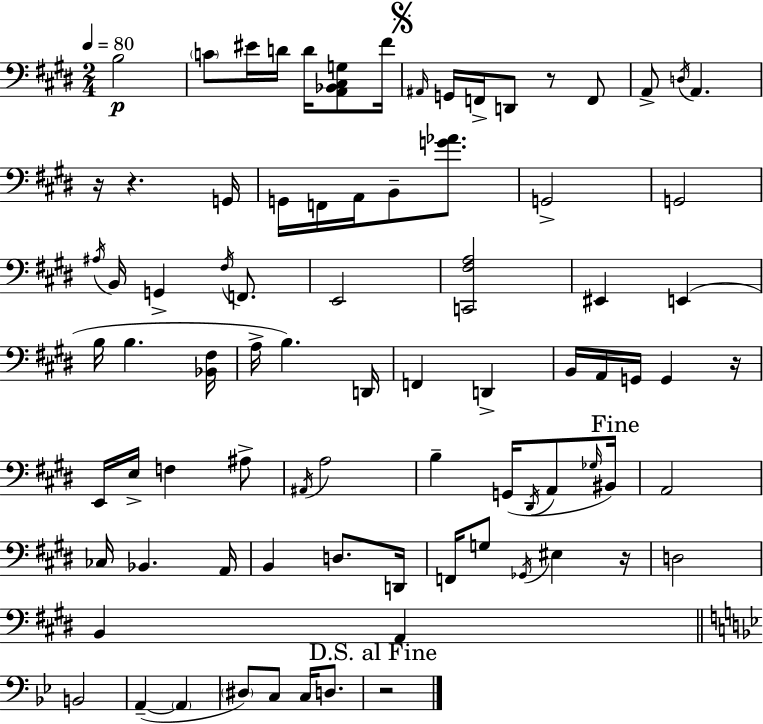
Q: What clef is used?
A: bass